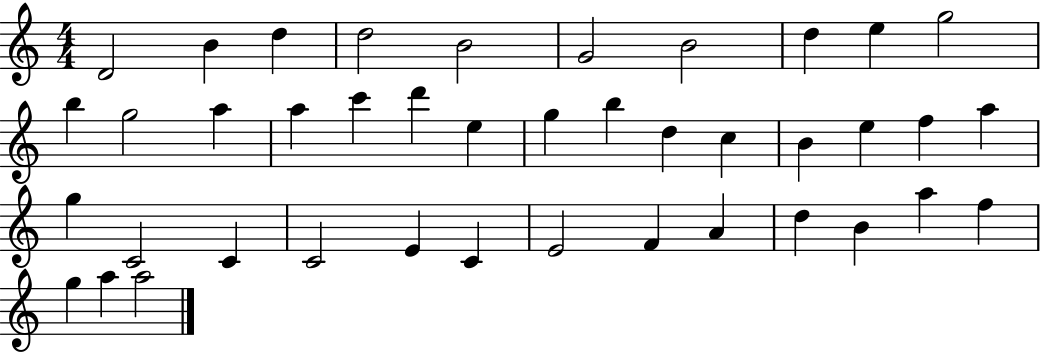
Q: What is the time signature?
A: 4/4